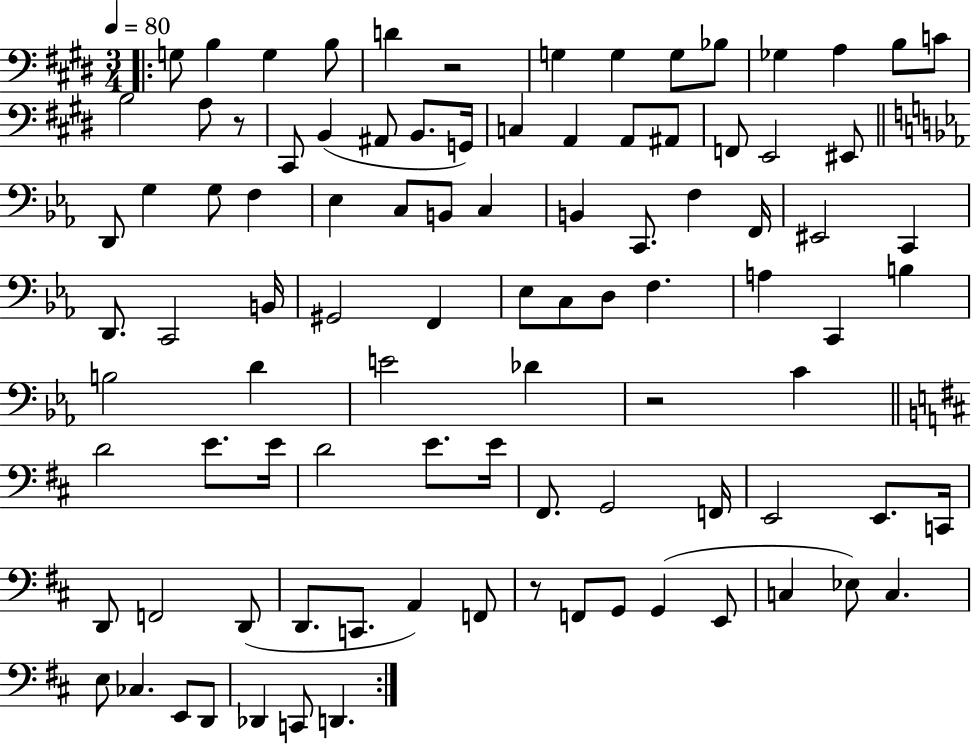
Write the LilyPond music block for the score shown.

{
  \clef bass
  \numericTimeSignature
  \time 3/4
  \key e \major
  \tempo 4 = 80
  \repeat volta 2 { \bar ".|:" g8 b4 g4 b8 | d'4 r2 | g4 g4 g8 bes8 | ges4 a4 b8 c'8 | \break b2 a8 r8 | cis,8 b,4( ais,8 b,8. g,16) | c4 a,4 a,8 ais,8 | f,8 e,2 eis,8 | \break \bar "||" \break \key c \minor d,8 g4 g8 f4 | ees4 c8 b,8 c4 | b,4 c,8. f4 f,16 | eis,2 c,4 | \break d,8. c,2 b,16 | gis,2 f,4 | ees8 c8 d8 f4. | a4 c,4 b4 | \break b2 d'4 | e'2 des'4 | r2 c'4 | \bar "||" \break \key d \major d'2 e'8. e'16 | d'2 e'8. e'16 | fis,8. g,2 f,16 | e,2 e,8. c,16 | \break d,8 f,2 d,8( | d,8. c,8. a,4) f,8 | r8 f,8 g,8 g,4( e,8 | c4 ees8) c4. | \break e8 ces4. e,8 d,8 | des,4 c,8 d,4. | }
}